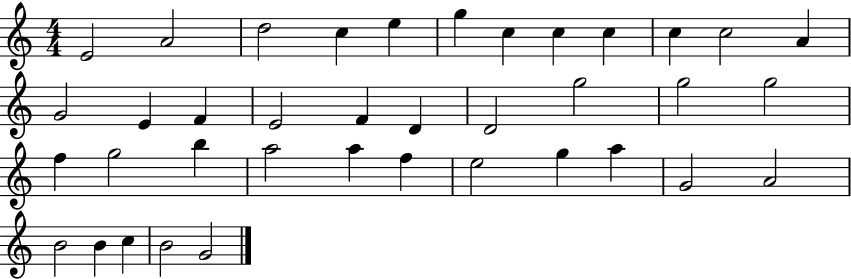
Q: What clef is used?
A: treble